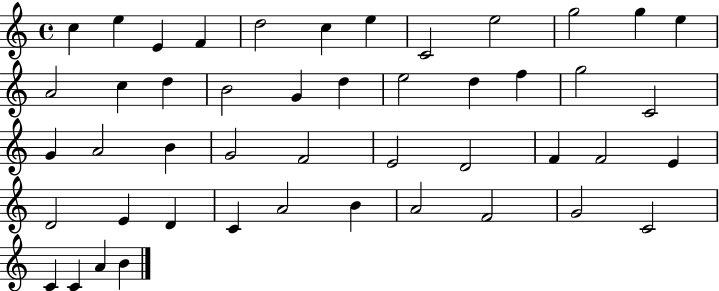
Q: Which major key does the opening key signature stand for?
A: C major